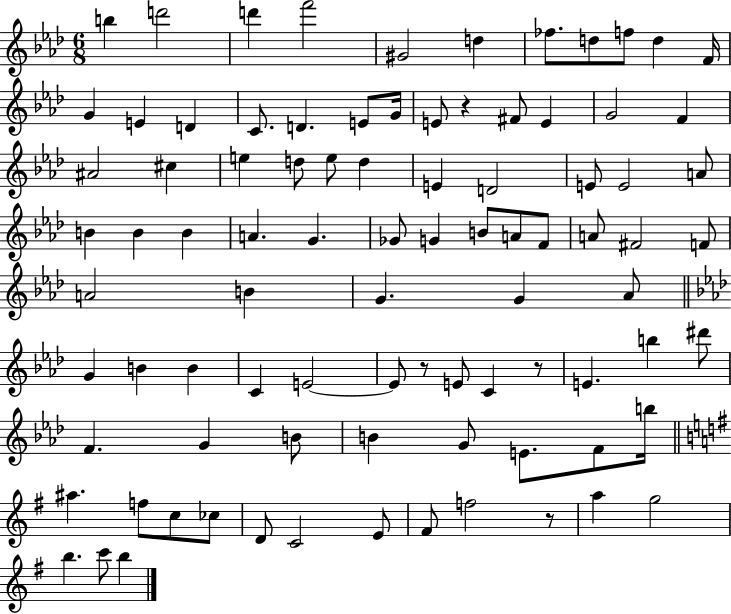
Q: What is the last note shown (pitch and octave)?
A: B5